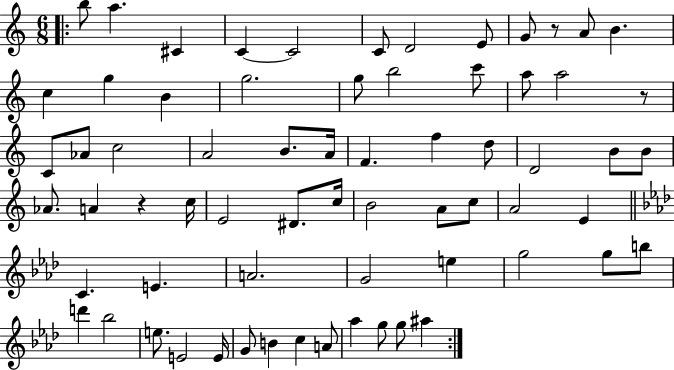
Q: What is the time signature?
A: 6/8